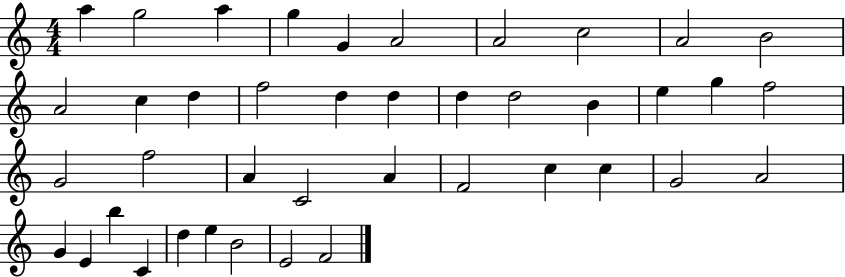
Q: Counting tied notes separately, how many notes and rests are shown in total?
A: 41